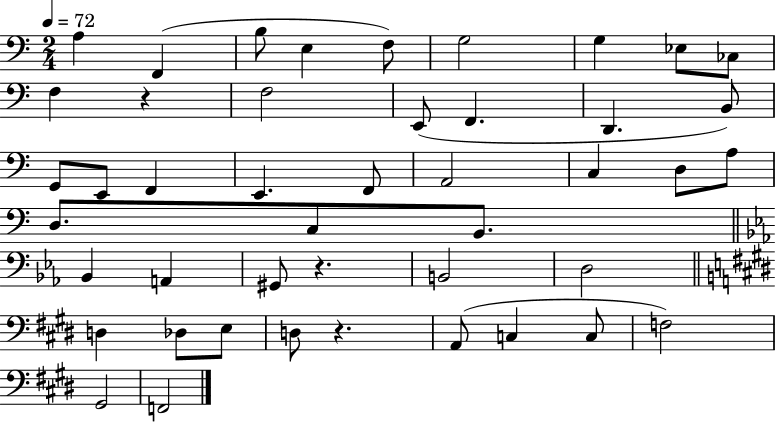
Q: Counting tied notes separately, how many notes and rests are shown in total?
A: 45